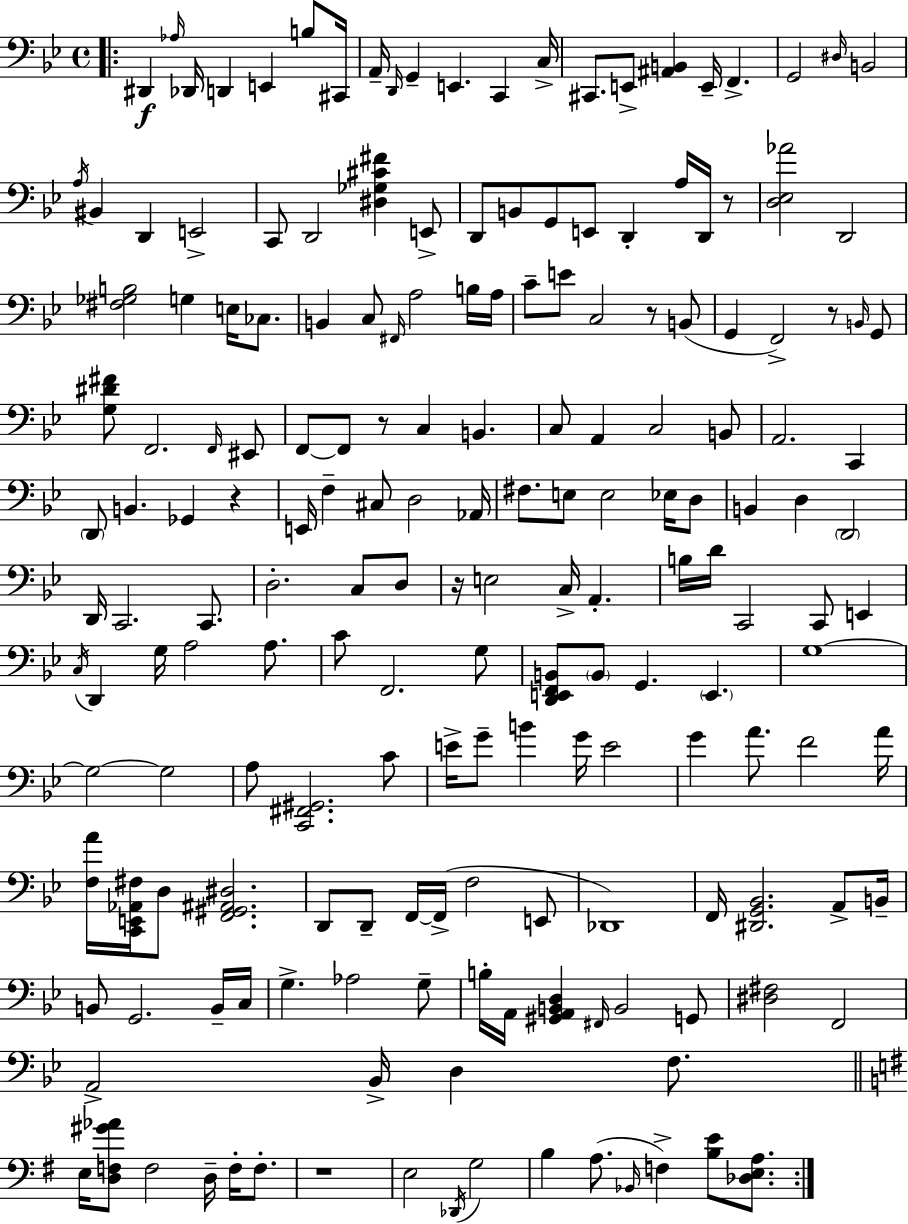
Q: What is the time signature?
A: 4/4